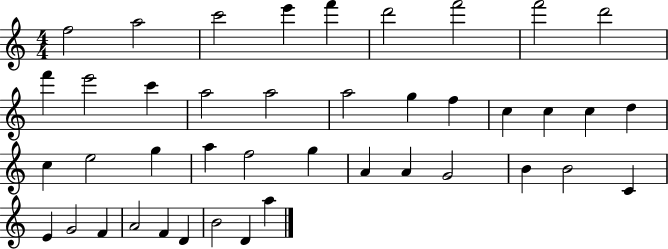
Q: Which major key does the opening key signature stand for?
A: C major